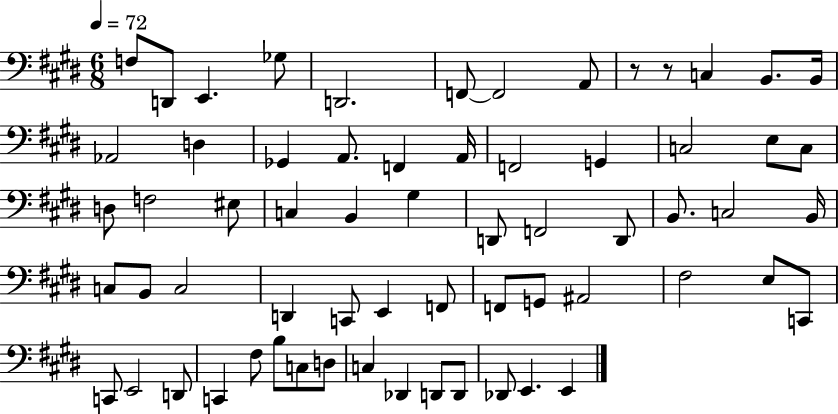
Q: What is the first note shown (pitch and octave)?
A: F3